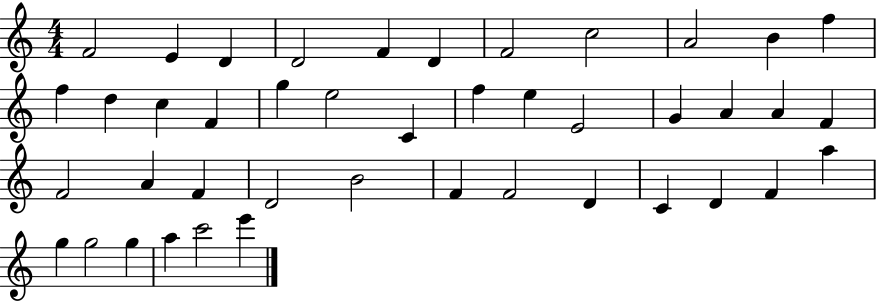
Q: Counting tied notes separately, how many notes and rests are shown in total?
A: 43